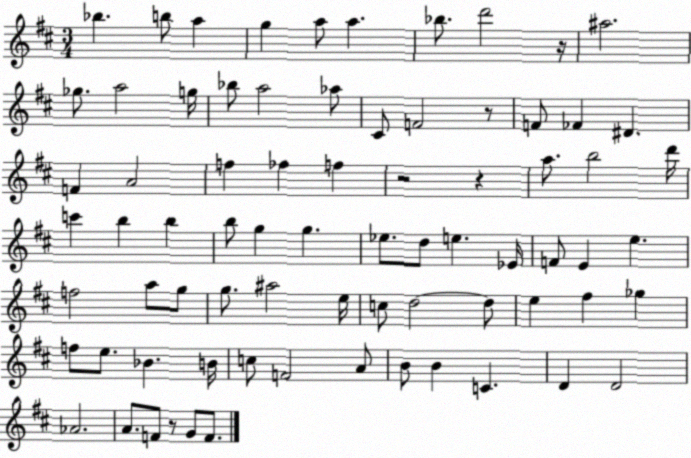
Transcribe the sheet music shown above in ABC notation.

X:1
T:
M:3/4
L:1/8
K:D
_b3 =b a2 | g2 a a3 | _b3/2 d'4 z/2 | ^a6 |
_g3/2 a4 =g/2 | _b a4 _a | C =F4 z | =F _F2 ^D3 |
=F2 A4 | =f2 _f2 =f2 | z4 z2 | a3/2 b4 d'/2 |
=c'2 b2 b2 | b g2 g3 | _e3/2 d =e3 _E/2 | =F E2 e3 |
=f4 a g | g3/2 ^a4 e/2 | =c d4- d | e2 f2 _g2 |
=f e3/2 _B3 =B/2 | =c =F4 A | B B2 =C3 | D2 D4 |
_A6 | A3/2 =F z G =F3/2 |]